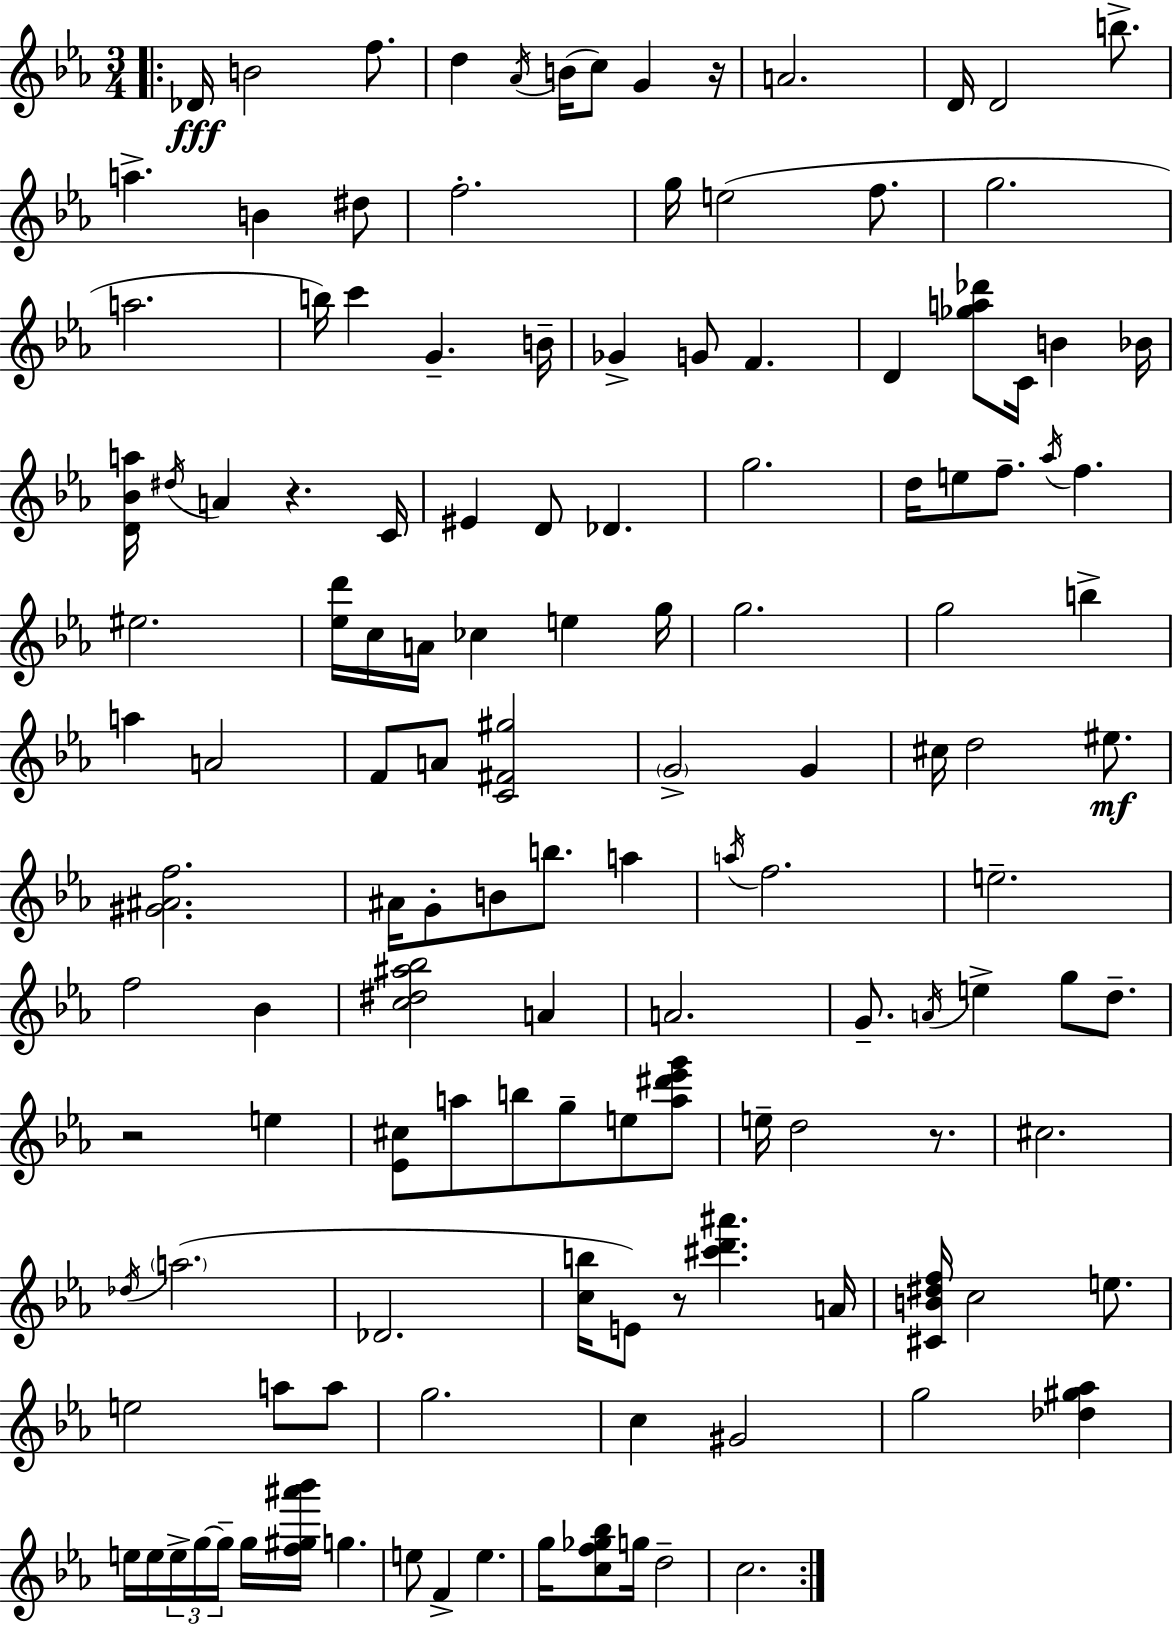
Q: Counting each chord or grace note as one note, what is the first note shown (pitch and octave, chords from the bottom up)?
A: Db4